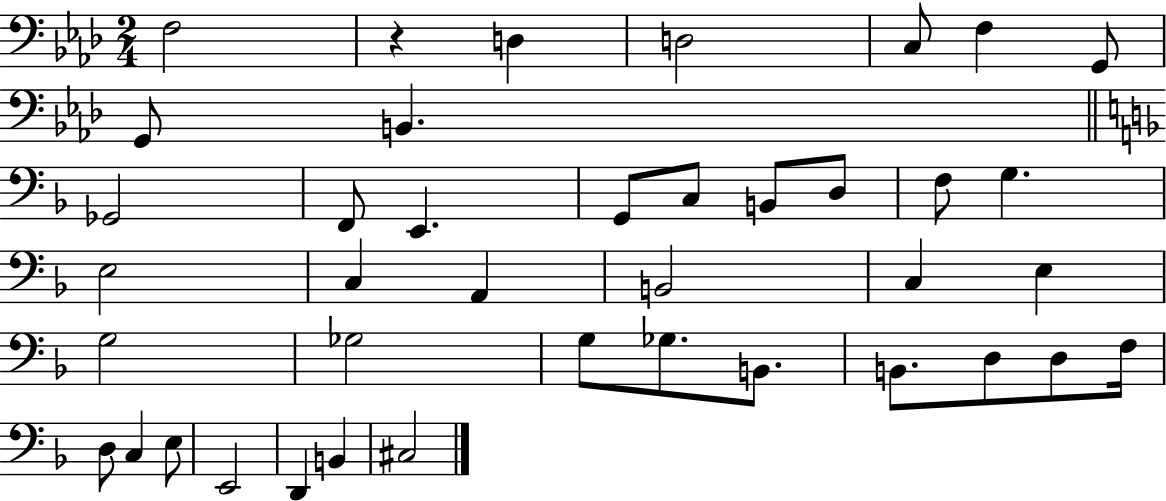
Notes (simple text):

F3/h R/q D3/q D3/h C3/e F3/q G2/e G2/e B2/q. Gb2/h F2/e E2/q. G2/e C3/e B2/e D3/e F3/e G3/q. E3/h C3/q A2/q B2/h C3/q E3/q G3/h Gb3/h G3/e Gb3/e. B2/e. B2/e. D3/e D3/e F3/s D3/e C3/q E3/e E2/h D2/q B2/q C#3/h